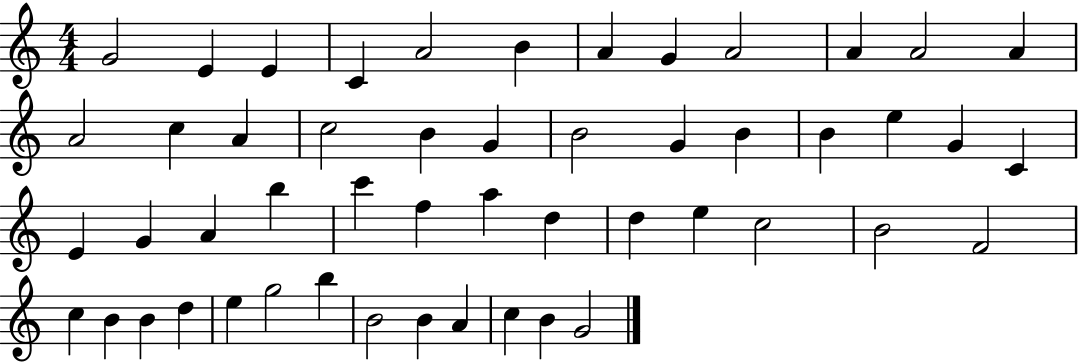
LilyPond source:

{
  \clef treble
  \numericTimeSignature
  \time 4/4
  \key c \major
  g'2 e'4 e'4 | c'4 a'2 b'4 | a'4 g'4 a'2 | a'4 a'2 a'4 | \break a'2 c''4 a'4 | c''2 b'4 g'4 | b'2 g'4 b'4 | b'4 e''4 g'4 c'4 | \break e'4 g'4 a'4 b''4 | c'''4 f''4 a''4 d''4 | d''4 e''4 c''2 | b'2 f'2 | \break c''4 b'4 b'4 d''4 | e''4 g''2 b''4 | b'2 b'4 a'4 | c''4 b'4 g'2 | \break \bar "|."
}